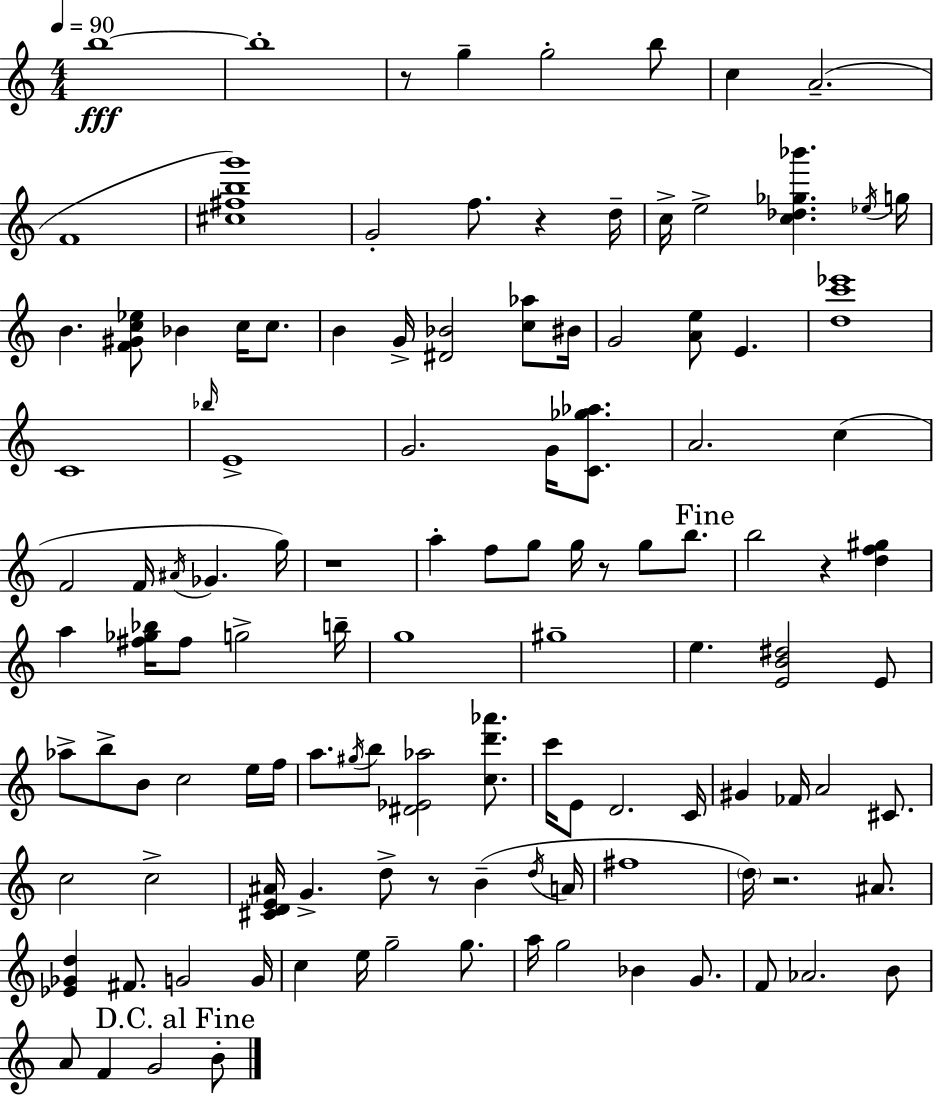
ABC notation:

X:1
T:
M:4/4
L:1/8
Q:1/4=90
K:C
!fff!b8- | .b8 | z !tenuto!g2 .g4 b | c2 (!tenuto!A6 |
F8 | [^c^fbg']8) | .G4 f3/2 z2 !tenuto!d/2 | !accent!c/2 !accent!e4 [c_d_g_b']3 {/_e/2} =g/2 |
B3 [F^Gc_e] _B2 c/2 c3/2 | B2 !accent!G/2 [^D_B]4 [c_a] ^B/2 | G4 [Ae] E3 | [dc'_e']8 |
C8 | {_b/2} !accent!E8 | G6 G/2 [C_g_a]3/2 | A6 (c2 |
F4 F/2 {/^A/2} _G3 =g/2) | z8 | .a2 f g g/2 z g b3/2 "^Fine"| b4 z2 [df^g]2 |
a2 [^f_g_b]/2 ^f !accent!=g4 !tenuto!=b/2 | g8 | !tenuto!^g8 | e3 [EB^d]4 E |
!accent!_a !accent!b B c4 e/2 f/2 | a3/2 {/^g/2} b [^D_E_a]4 [c=d'_a']3/2 | c'/2 E D6 C/2 | ^G2 _F/2 A4 ^C3/2 |
c4 !accent!c4 | [^CDE^A]/2 !accent!G3 !accent!d z (!tenuto!B2 {/d/2} =A/2 | ^f8 | d/2) z6 ^A3/2 |
[_E_Gd]2 ^F3/2 =G4 =G/2 | c2 e/2 !tenuto!g4 g3/2 | a/2 g4 _B2 G3/2 | F _A6 B |
A F2 G4 .B "^D.C. al Fine"|]